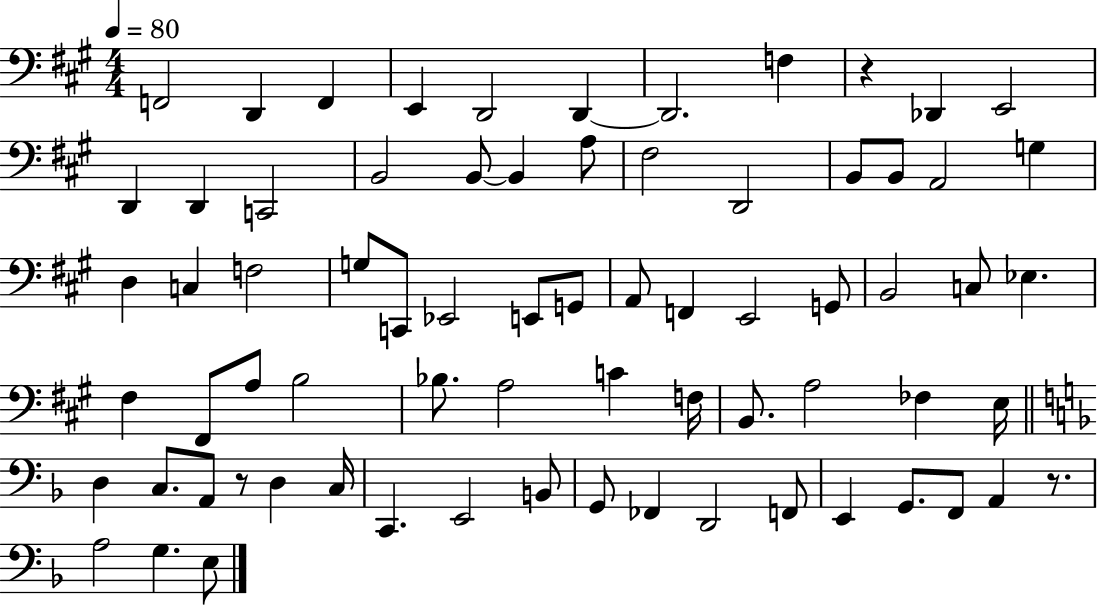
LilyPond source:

{
  \clef bass
  \numericTimeSignature
  \time 4/4
  \key a \major
  \tempo 4 = 80
  f,2 d,4 f,4 | e,4 d,2 d,4~ | d,2. f4 | r4 des,4 e,2 | \break d,4 d,4 c,2 | b,2 b,8~ b,4 a8 | fis2 d,2 | b,8 b,8 a,2 g4 | \break d4 c4 f2 | g8 c,8 ees,2 e,8 g,8 | a,8 f,4 e,2 g,8 | b,2 c8 ees4. | \break fis4 fis,8 a8 b2 | bes8. a2 c'4 f16 | b,8. a2 fes4 e16 | \bar "||" \break \key d \minor d4 c8. a,8 r8 d4 c16 | c,4. e,2 b,8 | g,8 fes,4 d,2 f,8 | e,4 g,8. f,8 a,4 r8. | \break a2 g4. e8 | \bar "|."
}